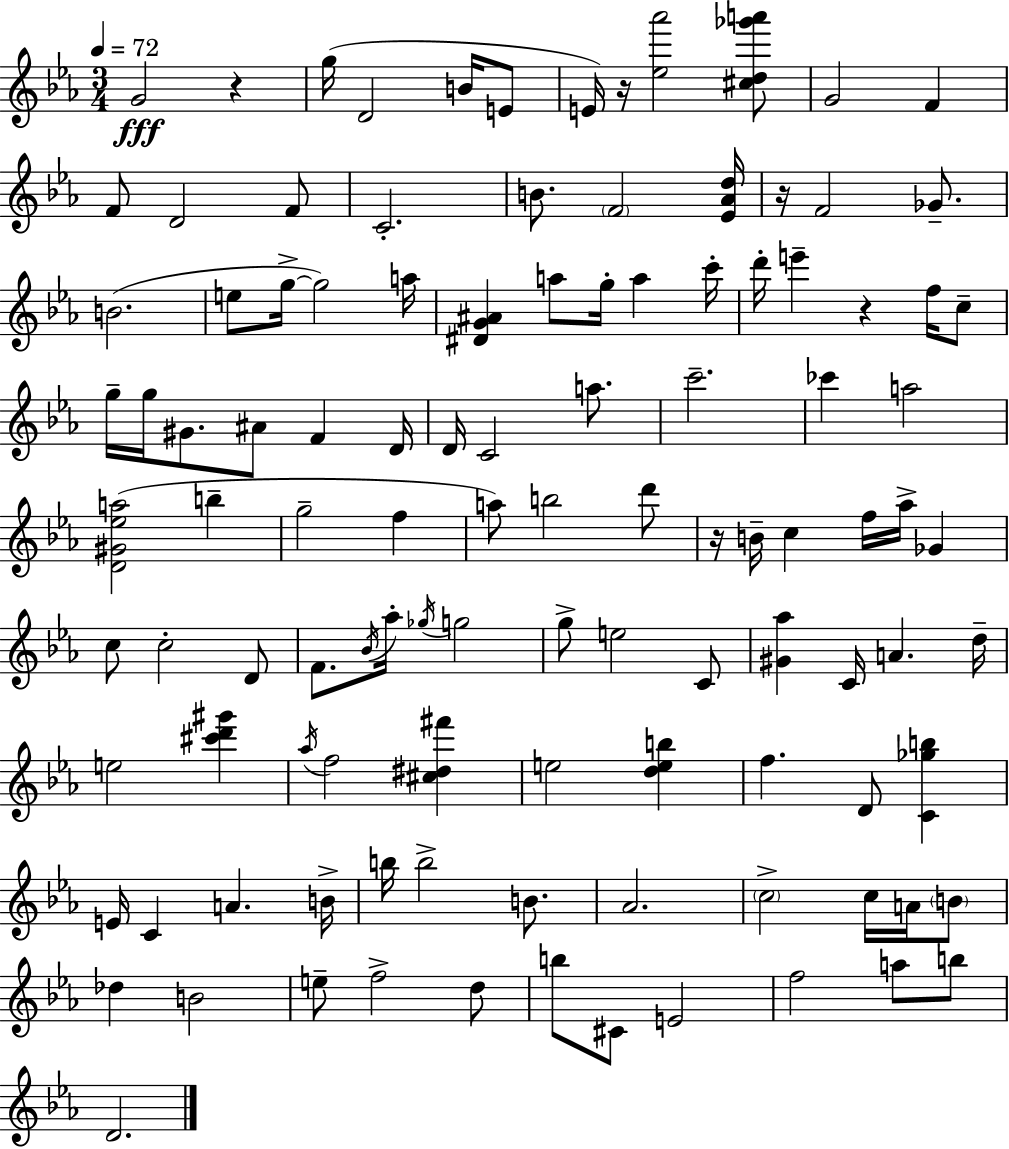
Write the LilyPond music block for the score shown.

{
  \clef treble
  \numericTimeSignature
  \time 3/4
  \key c \minor
  \tempo 4 = 72
  g'2\fff r4 | g''16( d'2 b'16 e'8 | e'16) r16 <ees'' aes'''>2 <cis'' d'' ges''' a'''>8 | g'2 f'4 | \break f'8 d'2 f'8 | c'2.-. | b'8. \parenthesize f'2 <ees' aes' d''>16 | r16 f'2 ges'8.-- | \break b'2.( | e''8 g''16->~ g''2) a''16 | <dis' g' ais'>4 a''8 g''16-. a''4 c'''16-. | d'''16-. e'''4-- r4 f''16 c''8-- | \break g''16-- g''16 gis'8. ais'8 f'4 d'16 | d'16 c'2 a''8. | c'''2.-- | ces'''4 a''2 | \break <d' gis' ees'' a''>2( b''4-- | g''2-- f''4 | a''8) b''2 d'''8 | r16 b'16-- c''4 f''16 aes''16-> ges'4 | \break c''8 c''2-. d'8 | f'8. \acciaccatura { bes'16 } aes''16-. \acciaccatura { ges''16 } g''2 | g''8-> e''2 c'8 | <gis' aes''>4 c'16 a'4. d''16-- | \break e''2 <cis''' d''' gis'''>4 | \acciaccatura { aes''16 } f''2 <cis'' dis'' fis'''>4 | e''2 <d'' e'' b''>4 | f''4. d'8 <c' ges'' b''>4 | \break e'16 c'4 a'4. b'16-> | b''16 b''2-> b'8. | aes'2. | \parenthesize c''2-> c''16 a'16 \parenthesize b'8 | \break des''4 b'2 | e''8-- f''2-> d''8 | b''8 cis'8 e'2 | f''2 a''8 b''8 | \break d'2. | \bar "|."
}